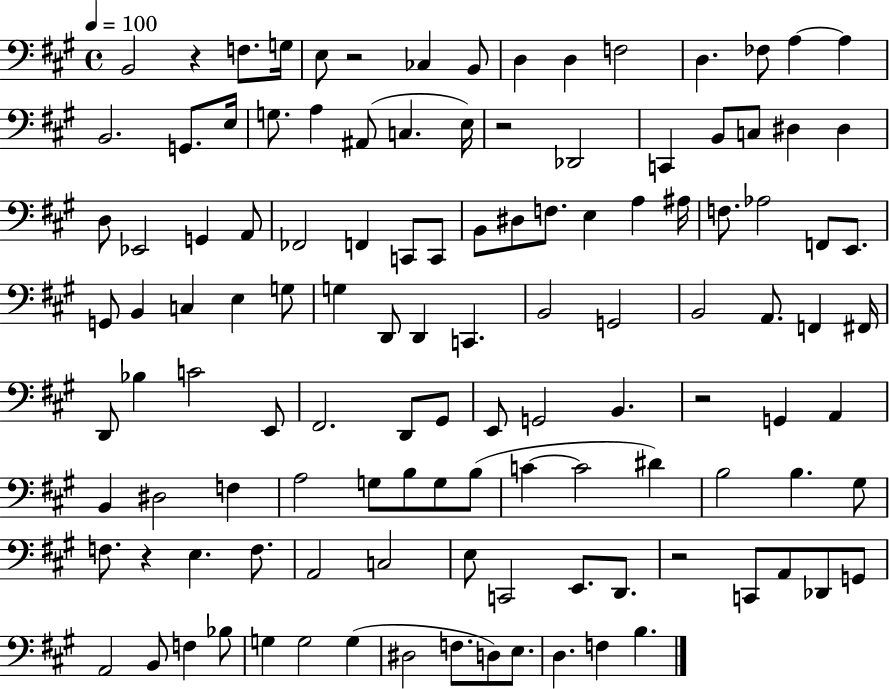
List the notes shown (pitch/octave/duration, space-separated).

B2/h R/q F3/e. G3/s E3/e R/h Cb3/q B2/e D3/q D3/q F3/h D3/q. Fb3/e A3/q A3/q B2/h. G2/e. E3/s G3/e. A3/q A#2/e C3/q. E3/s R/h Db2/h C2/q B2/e C3/e D#3/q D#3/q D3/e Eb2/h G2/q A2/e Fb2/h F2/q C2/e C2/e B2/e D#3/e F3/e. E3/q A3/q A#3/s F3/e. Ab3/h F2/e E2/e. G2/e B2/q C3/q E3/q G3/e G3/q D2/e D2/q C2/q. B2/h G2/h B2/h A2/e. F2/q F#2/s D2/e Bb3/q C4/h E2/e F#2/h. D2/e G#2/e E2/e G2/h B2/q. R/h G2/q A2/q B2/q D#3/h F3/q A3/h G3/e B3/e G3/e B3/e C4/q C4/h D#4/q B3/h B3/q. G#3/e F3/e. R/q E3/q. F3/e. A2/h C3/h E3/e C2/h E2/e. D2/e. R/h C2/e A2/e Db2/e G2/e A2/h B2/e F3/q Bb3/e G3/q G3/h G3/q D#3/h F3/e. D3/e E3/e. D3/q. F3/q B3/q.